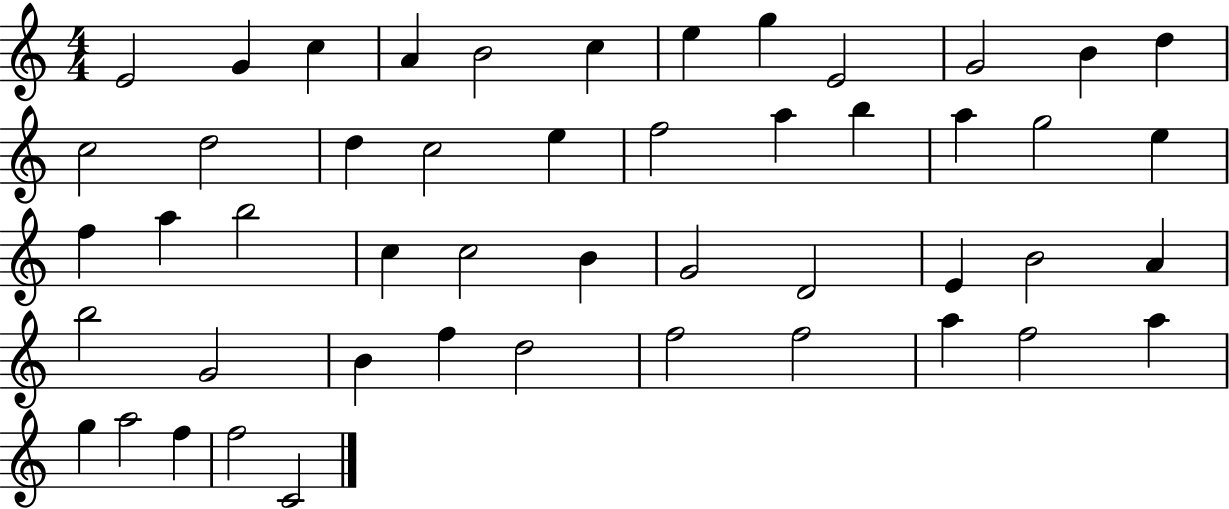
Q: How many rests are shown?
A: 0